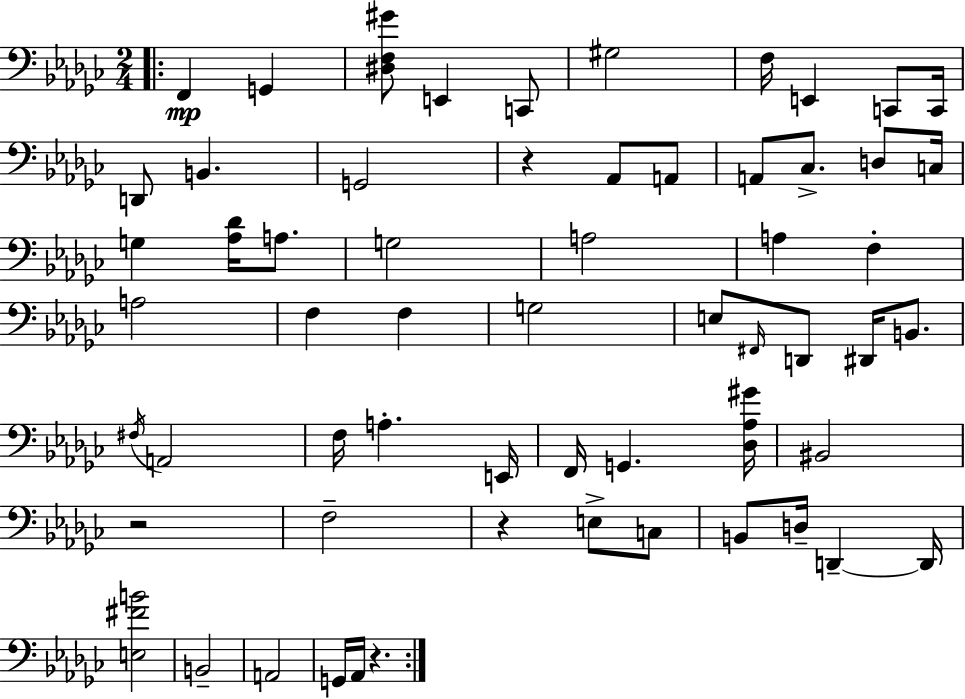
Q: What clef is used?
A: bass